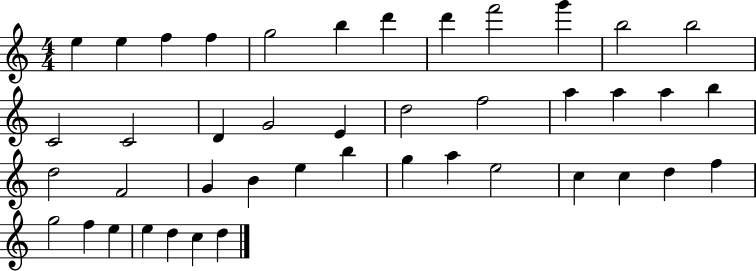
E5/q E5/q F5/q F5/q G5/h B5/q D6/q D6/q F6/h G6/q B5/h B5/h C4/h C4/h D4/q G4/h E4/q D5/h F5/h A5/q A5/q A5/q B5/q D5/h F4/h G4/q B4/q E5/q B5/q G5/q A5/q E5/h C5/q C5/q D5/q F5/q G5/h F5/q E5/q E5/q D5/q C5/q D5/q